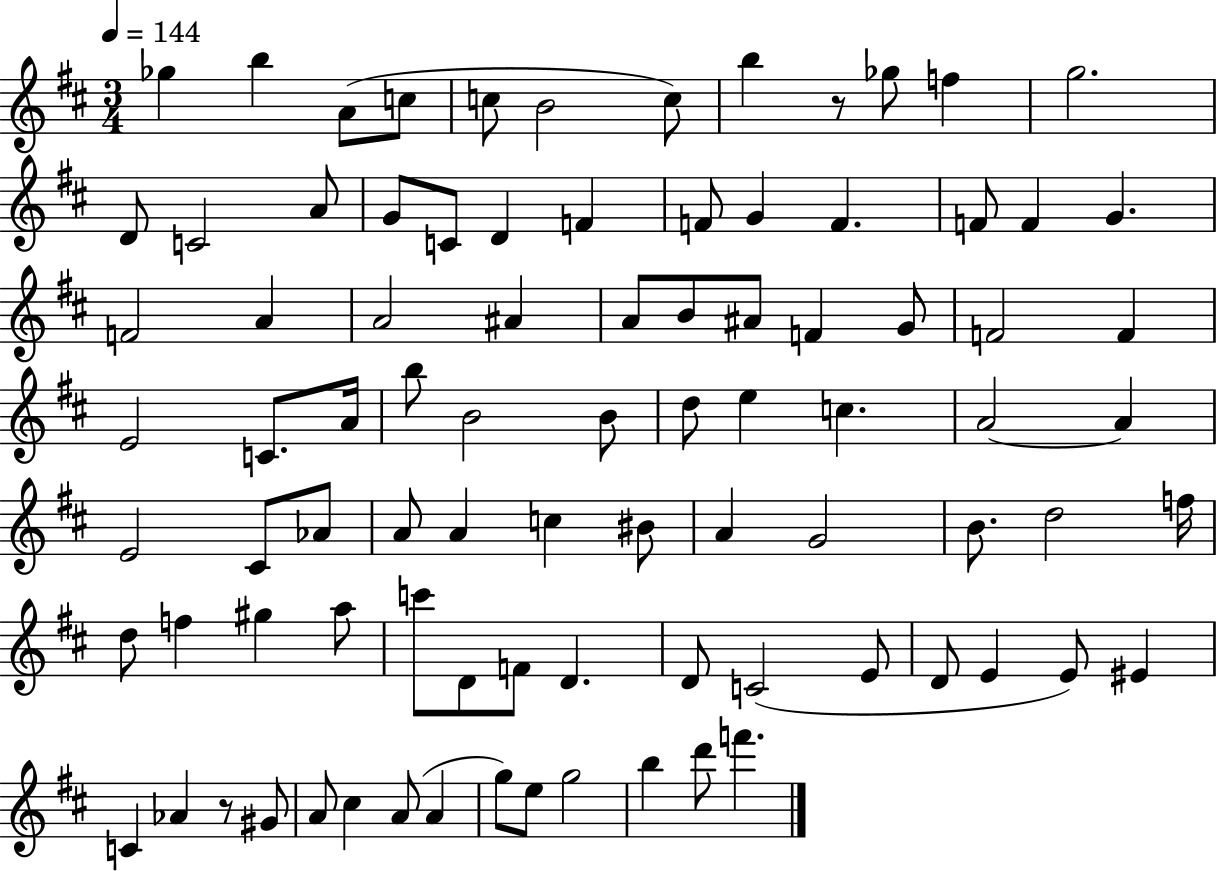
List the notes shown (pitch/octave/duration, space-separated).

Gb5/q B5/q A4/e C5/e C5/e B4/h C5/e B5/q R/e Gb5/e F5/q G5/h. D4/e C4/h A4/e G4/e C4/e D4/q F4/q F4/e G4/q F4/q. F4/e F4/q G4/q. F4/h A4/q A4/h A#4/q A4/e B4/e A#4/e F4/q G4/e F4/h F4/q E4/h C4/e. A4/s B5/e B4/h B4/e D5/e E5/q C5/q. A4/h A4/q E4/h C#4/e Ab4/e A4/e A4/q C5/q B#4/e A4/q G4/h B4/e. D5/h F5/s D5/e F5/q G#5/q A5/e C6/e D4/e F4/e D4/q. D4/e C4/h E4/e D4/e E4/q E4/e E#4/q C4/q Ab4/q R/e G#4/e A4/e C#5/q A4/e A4/q G5/e E5/e G5/h B5/q D6/e F6/q.